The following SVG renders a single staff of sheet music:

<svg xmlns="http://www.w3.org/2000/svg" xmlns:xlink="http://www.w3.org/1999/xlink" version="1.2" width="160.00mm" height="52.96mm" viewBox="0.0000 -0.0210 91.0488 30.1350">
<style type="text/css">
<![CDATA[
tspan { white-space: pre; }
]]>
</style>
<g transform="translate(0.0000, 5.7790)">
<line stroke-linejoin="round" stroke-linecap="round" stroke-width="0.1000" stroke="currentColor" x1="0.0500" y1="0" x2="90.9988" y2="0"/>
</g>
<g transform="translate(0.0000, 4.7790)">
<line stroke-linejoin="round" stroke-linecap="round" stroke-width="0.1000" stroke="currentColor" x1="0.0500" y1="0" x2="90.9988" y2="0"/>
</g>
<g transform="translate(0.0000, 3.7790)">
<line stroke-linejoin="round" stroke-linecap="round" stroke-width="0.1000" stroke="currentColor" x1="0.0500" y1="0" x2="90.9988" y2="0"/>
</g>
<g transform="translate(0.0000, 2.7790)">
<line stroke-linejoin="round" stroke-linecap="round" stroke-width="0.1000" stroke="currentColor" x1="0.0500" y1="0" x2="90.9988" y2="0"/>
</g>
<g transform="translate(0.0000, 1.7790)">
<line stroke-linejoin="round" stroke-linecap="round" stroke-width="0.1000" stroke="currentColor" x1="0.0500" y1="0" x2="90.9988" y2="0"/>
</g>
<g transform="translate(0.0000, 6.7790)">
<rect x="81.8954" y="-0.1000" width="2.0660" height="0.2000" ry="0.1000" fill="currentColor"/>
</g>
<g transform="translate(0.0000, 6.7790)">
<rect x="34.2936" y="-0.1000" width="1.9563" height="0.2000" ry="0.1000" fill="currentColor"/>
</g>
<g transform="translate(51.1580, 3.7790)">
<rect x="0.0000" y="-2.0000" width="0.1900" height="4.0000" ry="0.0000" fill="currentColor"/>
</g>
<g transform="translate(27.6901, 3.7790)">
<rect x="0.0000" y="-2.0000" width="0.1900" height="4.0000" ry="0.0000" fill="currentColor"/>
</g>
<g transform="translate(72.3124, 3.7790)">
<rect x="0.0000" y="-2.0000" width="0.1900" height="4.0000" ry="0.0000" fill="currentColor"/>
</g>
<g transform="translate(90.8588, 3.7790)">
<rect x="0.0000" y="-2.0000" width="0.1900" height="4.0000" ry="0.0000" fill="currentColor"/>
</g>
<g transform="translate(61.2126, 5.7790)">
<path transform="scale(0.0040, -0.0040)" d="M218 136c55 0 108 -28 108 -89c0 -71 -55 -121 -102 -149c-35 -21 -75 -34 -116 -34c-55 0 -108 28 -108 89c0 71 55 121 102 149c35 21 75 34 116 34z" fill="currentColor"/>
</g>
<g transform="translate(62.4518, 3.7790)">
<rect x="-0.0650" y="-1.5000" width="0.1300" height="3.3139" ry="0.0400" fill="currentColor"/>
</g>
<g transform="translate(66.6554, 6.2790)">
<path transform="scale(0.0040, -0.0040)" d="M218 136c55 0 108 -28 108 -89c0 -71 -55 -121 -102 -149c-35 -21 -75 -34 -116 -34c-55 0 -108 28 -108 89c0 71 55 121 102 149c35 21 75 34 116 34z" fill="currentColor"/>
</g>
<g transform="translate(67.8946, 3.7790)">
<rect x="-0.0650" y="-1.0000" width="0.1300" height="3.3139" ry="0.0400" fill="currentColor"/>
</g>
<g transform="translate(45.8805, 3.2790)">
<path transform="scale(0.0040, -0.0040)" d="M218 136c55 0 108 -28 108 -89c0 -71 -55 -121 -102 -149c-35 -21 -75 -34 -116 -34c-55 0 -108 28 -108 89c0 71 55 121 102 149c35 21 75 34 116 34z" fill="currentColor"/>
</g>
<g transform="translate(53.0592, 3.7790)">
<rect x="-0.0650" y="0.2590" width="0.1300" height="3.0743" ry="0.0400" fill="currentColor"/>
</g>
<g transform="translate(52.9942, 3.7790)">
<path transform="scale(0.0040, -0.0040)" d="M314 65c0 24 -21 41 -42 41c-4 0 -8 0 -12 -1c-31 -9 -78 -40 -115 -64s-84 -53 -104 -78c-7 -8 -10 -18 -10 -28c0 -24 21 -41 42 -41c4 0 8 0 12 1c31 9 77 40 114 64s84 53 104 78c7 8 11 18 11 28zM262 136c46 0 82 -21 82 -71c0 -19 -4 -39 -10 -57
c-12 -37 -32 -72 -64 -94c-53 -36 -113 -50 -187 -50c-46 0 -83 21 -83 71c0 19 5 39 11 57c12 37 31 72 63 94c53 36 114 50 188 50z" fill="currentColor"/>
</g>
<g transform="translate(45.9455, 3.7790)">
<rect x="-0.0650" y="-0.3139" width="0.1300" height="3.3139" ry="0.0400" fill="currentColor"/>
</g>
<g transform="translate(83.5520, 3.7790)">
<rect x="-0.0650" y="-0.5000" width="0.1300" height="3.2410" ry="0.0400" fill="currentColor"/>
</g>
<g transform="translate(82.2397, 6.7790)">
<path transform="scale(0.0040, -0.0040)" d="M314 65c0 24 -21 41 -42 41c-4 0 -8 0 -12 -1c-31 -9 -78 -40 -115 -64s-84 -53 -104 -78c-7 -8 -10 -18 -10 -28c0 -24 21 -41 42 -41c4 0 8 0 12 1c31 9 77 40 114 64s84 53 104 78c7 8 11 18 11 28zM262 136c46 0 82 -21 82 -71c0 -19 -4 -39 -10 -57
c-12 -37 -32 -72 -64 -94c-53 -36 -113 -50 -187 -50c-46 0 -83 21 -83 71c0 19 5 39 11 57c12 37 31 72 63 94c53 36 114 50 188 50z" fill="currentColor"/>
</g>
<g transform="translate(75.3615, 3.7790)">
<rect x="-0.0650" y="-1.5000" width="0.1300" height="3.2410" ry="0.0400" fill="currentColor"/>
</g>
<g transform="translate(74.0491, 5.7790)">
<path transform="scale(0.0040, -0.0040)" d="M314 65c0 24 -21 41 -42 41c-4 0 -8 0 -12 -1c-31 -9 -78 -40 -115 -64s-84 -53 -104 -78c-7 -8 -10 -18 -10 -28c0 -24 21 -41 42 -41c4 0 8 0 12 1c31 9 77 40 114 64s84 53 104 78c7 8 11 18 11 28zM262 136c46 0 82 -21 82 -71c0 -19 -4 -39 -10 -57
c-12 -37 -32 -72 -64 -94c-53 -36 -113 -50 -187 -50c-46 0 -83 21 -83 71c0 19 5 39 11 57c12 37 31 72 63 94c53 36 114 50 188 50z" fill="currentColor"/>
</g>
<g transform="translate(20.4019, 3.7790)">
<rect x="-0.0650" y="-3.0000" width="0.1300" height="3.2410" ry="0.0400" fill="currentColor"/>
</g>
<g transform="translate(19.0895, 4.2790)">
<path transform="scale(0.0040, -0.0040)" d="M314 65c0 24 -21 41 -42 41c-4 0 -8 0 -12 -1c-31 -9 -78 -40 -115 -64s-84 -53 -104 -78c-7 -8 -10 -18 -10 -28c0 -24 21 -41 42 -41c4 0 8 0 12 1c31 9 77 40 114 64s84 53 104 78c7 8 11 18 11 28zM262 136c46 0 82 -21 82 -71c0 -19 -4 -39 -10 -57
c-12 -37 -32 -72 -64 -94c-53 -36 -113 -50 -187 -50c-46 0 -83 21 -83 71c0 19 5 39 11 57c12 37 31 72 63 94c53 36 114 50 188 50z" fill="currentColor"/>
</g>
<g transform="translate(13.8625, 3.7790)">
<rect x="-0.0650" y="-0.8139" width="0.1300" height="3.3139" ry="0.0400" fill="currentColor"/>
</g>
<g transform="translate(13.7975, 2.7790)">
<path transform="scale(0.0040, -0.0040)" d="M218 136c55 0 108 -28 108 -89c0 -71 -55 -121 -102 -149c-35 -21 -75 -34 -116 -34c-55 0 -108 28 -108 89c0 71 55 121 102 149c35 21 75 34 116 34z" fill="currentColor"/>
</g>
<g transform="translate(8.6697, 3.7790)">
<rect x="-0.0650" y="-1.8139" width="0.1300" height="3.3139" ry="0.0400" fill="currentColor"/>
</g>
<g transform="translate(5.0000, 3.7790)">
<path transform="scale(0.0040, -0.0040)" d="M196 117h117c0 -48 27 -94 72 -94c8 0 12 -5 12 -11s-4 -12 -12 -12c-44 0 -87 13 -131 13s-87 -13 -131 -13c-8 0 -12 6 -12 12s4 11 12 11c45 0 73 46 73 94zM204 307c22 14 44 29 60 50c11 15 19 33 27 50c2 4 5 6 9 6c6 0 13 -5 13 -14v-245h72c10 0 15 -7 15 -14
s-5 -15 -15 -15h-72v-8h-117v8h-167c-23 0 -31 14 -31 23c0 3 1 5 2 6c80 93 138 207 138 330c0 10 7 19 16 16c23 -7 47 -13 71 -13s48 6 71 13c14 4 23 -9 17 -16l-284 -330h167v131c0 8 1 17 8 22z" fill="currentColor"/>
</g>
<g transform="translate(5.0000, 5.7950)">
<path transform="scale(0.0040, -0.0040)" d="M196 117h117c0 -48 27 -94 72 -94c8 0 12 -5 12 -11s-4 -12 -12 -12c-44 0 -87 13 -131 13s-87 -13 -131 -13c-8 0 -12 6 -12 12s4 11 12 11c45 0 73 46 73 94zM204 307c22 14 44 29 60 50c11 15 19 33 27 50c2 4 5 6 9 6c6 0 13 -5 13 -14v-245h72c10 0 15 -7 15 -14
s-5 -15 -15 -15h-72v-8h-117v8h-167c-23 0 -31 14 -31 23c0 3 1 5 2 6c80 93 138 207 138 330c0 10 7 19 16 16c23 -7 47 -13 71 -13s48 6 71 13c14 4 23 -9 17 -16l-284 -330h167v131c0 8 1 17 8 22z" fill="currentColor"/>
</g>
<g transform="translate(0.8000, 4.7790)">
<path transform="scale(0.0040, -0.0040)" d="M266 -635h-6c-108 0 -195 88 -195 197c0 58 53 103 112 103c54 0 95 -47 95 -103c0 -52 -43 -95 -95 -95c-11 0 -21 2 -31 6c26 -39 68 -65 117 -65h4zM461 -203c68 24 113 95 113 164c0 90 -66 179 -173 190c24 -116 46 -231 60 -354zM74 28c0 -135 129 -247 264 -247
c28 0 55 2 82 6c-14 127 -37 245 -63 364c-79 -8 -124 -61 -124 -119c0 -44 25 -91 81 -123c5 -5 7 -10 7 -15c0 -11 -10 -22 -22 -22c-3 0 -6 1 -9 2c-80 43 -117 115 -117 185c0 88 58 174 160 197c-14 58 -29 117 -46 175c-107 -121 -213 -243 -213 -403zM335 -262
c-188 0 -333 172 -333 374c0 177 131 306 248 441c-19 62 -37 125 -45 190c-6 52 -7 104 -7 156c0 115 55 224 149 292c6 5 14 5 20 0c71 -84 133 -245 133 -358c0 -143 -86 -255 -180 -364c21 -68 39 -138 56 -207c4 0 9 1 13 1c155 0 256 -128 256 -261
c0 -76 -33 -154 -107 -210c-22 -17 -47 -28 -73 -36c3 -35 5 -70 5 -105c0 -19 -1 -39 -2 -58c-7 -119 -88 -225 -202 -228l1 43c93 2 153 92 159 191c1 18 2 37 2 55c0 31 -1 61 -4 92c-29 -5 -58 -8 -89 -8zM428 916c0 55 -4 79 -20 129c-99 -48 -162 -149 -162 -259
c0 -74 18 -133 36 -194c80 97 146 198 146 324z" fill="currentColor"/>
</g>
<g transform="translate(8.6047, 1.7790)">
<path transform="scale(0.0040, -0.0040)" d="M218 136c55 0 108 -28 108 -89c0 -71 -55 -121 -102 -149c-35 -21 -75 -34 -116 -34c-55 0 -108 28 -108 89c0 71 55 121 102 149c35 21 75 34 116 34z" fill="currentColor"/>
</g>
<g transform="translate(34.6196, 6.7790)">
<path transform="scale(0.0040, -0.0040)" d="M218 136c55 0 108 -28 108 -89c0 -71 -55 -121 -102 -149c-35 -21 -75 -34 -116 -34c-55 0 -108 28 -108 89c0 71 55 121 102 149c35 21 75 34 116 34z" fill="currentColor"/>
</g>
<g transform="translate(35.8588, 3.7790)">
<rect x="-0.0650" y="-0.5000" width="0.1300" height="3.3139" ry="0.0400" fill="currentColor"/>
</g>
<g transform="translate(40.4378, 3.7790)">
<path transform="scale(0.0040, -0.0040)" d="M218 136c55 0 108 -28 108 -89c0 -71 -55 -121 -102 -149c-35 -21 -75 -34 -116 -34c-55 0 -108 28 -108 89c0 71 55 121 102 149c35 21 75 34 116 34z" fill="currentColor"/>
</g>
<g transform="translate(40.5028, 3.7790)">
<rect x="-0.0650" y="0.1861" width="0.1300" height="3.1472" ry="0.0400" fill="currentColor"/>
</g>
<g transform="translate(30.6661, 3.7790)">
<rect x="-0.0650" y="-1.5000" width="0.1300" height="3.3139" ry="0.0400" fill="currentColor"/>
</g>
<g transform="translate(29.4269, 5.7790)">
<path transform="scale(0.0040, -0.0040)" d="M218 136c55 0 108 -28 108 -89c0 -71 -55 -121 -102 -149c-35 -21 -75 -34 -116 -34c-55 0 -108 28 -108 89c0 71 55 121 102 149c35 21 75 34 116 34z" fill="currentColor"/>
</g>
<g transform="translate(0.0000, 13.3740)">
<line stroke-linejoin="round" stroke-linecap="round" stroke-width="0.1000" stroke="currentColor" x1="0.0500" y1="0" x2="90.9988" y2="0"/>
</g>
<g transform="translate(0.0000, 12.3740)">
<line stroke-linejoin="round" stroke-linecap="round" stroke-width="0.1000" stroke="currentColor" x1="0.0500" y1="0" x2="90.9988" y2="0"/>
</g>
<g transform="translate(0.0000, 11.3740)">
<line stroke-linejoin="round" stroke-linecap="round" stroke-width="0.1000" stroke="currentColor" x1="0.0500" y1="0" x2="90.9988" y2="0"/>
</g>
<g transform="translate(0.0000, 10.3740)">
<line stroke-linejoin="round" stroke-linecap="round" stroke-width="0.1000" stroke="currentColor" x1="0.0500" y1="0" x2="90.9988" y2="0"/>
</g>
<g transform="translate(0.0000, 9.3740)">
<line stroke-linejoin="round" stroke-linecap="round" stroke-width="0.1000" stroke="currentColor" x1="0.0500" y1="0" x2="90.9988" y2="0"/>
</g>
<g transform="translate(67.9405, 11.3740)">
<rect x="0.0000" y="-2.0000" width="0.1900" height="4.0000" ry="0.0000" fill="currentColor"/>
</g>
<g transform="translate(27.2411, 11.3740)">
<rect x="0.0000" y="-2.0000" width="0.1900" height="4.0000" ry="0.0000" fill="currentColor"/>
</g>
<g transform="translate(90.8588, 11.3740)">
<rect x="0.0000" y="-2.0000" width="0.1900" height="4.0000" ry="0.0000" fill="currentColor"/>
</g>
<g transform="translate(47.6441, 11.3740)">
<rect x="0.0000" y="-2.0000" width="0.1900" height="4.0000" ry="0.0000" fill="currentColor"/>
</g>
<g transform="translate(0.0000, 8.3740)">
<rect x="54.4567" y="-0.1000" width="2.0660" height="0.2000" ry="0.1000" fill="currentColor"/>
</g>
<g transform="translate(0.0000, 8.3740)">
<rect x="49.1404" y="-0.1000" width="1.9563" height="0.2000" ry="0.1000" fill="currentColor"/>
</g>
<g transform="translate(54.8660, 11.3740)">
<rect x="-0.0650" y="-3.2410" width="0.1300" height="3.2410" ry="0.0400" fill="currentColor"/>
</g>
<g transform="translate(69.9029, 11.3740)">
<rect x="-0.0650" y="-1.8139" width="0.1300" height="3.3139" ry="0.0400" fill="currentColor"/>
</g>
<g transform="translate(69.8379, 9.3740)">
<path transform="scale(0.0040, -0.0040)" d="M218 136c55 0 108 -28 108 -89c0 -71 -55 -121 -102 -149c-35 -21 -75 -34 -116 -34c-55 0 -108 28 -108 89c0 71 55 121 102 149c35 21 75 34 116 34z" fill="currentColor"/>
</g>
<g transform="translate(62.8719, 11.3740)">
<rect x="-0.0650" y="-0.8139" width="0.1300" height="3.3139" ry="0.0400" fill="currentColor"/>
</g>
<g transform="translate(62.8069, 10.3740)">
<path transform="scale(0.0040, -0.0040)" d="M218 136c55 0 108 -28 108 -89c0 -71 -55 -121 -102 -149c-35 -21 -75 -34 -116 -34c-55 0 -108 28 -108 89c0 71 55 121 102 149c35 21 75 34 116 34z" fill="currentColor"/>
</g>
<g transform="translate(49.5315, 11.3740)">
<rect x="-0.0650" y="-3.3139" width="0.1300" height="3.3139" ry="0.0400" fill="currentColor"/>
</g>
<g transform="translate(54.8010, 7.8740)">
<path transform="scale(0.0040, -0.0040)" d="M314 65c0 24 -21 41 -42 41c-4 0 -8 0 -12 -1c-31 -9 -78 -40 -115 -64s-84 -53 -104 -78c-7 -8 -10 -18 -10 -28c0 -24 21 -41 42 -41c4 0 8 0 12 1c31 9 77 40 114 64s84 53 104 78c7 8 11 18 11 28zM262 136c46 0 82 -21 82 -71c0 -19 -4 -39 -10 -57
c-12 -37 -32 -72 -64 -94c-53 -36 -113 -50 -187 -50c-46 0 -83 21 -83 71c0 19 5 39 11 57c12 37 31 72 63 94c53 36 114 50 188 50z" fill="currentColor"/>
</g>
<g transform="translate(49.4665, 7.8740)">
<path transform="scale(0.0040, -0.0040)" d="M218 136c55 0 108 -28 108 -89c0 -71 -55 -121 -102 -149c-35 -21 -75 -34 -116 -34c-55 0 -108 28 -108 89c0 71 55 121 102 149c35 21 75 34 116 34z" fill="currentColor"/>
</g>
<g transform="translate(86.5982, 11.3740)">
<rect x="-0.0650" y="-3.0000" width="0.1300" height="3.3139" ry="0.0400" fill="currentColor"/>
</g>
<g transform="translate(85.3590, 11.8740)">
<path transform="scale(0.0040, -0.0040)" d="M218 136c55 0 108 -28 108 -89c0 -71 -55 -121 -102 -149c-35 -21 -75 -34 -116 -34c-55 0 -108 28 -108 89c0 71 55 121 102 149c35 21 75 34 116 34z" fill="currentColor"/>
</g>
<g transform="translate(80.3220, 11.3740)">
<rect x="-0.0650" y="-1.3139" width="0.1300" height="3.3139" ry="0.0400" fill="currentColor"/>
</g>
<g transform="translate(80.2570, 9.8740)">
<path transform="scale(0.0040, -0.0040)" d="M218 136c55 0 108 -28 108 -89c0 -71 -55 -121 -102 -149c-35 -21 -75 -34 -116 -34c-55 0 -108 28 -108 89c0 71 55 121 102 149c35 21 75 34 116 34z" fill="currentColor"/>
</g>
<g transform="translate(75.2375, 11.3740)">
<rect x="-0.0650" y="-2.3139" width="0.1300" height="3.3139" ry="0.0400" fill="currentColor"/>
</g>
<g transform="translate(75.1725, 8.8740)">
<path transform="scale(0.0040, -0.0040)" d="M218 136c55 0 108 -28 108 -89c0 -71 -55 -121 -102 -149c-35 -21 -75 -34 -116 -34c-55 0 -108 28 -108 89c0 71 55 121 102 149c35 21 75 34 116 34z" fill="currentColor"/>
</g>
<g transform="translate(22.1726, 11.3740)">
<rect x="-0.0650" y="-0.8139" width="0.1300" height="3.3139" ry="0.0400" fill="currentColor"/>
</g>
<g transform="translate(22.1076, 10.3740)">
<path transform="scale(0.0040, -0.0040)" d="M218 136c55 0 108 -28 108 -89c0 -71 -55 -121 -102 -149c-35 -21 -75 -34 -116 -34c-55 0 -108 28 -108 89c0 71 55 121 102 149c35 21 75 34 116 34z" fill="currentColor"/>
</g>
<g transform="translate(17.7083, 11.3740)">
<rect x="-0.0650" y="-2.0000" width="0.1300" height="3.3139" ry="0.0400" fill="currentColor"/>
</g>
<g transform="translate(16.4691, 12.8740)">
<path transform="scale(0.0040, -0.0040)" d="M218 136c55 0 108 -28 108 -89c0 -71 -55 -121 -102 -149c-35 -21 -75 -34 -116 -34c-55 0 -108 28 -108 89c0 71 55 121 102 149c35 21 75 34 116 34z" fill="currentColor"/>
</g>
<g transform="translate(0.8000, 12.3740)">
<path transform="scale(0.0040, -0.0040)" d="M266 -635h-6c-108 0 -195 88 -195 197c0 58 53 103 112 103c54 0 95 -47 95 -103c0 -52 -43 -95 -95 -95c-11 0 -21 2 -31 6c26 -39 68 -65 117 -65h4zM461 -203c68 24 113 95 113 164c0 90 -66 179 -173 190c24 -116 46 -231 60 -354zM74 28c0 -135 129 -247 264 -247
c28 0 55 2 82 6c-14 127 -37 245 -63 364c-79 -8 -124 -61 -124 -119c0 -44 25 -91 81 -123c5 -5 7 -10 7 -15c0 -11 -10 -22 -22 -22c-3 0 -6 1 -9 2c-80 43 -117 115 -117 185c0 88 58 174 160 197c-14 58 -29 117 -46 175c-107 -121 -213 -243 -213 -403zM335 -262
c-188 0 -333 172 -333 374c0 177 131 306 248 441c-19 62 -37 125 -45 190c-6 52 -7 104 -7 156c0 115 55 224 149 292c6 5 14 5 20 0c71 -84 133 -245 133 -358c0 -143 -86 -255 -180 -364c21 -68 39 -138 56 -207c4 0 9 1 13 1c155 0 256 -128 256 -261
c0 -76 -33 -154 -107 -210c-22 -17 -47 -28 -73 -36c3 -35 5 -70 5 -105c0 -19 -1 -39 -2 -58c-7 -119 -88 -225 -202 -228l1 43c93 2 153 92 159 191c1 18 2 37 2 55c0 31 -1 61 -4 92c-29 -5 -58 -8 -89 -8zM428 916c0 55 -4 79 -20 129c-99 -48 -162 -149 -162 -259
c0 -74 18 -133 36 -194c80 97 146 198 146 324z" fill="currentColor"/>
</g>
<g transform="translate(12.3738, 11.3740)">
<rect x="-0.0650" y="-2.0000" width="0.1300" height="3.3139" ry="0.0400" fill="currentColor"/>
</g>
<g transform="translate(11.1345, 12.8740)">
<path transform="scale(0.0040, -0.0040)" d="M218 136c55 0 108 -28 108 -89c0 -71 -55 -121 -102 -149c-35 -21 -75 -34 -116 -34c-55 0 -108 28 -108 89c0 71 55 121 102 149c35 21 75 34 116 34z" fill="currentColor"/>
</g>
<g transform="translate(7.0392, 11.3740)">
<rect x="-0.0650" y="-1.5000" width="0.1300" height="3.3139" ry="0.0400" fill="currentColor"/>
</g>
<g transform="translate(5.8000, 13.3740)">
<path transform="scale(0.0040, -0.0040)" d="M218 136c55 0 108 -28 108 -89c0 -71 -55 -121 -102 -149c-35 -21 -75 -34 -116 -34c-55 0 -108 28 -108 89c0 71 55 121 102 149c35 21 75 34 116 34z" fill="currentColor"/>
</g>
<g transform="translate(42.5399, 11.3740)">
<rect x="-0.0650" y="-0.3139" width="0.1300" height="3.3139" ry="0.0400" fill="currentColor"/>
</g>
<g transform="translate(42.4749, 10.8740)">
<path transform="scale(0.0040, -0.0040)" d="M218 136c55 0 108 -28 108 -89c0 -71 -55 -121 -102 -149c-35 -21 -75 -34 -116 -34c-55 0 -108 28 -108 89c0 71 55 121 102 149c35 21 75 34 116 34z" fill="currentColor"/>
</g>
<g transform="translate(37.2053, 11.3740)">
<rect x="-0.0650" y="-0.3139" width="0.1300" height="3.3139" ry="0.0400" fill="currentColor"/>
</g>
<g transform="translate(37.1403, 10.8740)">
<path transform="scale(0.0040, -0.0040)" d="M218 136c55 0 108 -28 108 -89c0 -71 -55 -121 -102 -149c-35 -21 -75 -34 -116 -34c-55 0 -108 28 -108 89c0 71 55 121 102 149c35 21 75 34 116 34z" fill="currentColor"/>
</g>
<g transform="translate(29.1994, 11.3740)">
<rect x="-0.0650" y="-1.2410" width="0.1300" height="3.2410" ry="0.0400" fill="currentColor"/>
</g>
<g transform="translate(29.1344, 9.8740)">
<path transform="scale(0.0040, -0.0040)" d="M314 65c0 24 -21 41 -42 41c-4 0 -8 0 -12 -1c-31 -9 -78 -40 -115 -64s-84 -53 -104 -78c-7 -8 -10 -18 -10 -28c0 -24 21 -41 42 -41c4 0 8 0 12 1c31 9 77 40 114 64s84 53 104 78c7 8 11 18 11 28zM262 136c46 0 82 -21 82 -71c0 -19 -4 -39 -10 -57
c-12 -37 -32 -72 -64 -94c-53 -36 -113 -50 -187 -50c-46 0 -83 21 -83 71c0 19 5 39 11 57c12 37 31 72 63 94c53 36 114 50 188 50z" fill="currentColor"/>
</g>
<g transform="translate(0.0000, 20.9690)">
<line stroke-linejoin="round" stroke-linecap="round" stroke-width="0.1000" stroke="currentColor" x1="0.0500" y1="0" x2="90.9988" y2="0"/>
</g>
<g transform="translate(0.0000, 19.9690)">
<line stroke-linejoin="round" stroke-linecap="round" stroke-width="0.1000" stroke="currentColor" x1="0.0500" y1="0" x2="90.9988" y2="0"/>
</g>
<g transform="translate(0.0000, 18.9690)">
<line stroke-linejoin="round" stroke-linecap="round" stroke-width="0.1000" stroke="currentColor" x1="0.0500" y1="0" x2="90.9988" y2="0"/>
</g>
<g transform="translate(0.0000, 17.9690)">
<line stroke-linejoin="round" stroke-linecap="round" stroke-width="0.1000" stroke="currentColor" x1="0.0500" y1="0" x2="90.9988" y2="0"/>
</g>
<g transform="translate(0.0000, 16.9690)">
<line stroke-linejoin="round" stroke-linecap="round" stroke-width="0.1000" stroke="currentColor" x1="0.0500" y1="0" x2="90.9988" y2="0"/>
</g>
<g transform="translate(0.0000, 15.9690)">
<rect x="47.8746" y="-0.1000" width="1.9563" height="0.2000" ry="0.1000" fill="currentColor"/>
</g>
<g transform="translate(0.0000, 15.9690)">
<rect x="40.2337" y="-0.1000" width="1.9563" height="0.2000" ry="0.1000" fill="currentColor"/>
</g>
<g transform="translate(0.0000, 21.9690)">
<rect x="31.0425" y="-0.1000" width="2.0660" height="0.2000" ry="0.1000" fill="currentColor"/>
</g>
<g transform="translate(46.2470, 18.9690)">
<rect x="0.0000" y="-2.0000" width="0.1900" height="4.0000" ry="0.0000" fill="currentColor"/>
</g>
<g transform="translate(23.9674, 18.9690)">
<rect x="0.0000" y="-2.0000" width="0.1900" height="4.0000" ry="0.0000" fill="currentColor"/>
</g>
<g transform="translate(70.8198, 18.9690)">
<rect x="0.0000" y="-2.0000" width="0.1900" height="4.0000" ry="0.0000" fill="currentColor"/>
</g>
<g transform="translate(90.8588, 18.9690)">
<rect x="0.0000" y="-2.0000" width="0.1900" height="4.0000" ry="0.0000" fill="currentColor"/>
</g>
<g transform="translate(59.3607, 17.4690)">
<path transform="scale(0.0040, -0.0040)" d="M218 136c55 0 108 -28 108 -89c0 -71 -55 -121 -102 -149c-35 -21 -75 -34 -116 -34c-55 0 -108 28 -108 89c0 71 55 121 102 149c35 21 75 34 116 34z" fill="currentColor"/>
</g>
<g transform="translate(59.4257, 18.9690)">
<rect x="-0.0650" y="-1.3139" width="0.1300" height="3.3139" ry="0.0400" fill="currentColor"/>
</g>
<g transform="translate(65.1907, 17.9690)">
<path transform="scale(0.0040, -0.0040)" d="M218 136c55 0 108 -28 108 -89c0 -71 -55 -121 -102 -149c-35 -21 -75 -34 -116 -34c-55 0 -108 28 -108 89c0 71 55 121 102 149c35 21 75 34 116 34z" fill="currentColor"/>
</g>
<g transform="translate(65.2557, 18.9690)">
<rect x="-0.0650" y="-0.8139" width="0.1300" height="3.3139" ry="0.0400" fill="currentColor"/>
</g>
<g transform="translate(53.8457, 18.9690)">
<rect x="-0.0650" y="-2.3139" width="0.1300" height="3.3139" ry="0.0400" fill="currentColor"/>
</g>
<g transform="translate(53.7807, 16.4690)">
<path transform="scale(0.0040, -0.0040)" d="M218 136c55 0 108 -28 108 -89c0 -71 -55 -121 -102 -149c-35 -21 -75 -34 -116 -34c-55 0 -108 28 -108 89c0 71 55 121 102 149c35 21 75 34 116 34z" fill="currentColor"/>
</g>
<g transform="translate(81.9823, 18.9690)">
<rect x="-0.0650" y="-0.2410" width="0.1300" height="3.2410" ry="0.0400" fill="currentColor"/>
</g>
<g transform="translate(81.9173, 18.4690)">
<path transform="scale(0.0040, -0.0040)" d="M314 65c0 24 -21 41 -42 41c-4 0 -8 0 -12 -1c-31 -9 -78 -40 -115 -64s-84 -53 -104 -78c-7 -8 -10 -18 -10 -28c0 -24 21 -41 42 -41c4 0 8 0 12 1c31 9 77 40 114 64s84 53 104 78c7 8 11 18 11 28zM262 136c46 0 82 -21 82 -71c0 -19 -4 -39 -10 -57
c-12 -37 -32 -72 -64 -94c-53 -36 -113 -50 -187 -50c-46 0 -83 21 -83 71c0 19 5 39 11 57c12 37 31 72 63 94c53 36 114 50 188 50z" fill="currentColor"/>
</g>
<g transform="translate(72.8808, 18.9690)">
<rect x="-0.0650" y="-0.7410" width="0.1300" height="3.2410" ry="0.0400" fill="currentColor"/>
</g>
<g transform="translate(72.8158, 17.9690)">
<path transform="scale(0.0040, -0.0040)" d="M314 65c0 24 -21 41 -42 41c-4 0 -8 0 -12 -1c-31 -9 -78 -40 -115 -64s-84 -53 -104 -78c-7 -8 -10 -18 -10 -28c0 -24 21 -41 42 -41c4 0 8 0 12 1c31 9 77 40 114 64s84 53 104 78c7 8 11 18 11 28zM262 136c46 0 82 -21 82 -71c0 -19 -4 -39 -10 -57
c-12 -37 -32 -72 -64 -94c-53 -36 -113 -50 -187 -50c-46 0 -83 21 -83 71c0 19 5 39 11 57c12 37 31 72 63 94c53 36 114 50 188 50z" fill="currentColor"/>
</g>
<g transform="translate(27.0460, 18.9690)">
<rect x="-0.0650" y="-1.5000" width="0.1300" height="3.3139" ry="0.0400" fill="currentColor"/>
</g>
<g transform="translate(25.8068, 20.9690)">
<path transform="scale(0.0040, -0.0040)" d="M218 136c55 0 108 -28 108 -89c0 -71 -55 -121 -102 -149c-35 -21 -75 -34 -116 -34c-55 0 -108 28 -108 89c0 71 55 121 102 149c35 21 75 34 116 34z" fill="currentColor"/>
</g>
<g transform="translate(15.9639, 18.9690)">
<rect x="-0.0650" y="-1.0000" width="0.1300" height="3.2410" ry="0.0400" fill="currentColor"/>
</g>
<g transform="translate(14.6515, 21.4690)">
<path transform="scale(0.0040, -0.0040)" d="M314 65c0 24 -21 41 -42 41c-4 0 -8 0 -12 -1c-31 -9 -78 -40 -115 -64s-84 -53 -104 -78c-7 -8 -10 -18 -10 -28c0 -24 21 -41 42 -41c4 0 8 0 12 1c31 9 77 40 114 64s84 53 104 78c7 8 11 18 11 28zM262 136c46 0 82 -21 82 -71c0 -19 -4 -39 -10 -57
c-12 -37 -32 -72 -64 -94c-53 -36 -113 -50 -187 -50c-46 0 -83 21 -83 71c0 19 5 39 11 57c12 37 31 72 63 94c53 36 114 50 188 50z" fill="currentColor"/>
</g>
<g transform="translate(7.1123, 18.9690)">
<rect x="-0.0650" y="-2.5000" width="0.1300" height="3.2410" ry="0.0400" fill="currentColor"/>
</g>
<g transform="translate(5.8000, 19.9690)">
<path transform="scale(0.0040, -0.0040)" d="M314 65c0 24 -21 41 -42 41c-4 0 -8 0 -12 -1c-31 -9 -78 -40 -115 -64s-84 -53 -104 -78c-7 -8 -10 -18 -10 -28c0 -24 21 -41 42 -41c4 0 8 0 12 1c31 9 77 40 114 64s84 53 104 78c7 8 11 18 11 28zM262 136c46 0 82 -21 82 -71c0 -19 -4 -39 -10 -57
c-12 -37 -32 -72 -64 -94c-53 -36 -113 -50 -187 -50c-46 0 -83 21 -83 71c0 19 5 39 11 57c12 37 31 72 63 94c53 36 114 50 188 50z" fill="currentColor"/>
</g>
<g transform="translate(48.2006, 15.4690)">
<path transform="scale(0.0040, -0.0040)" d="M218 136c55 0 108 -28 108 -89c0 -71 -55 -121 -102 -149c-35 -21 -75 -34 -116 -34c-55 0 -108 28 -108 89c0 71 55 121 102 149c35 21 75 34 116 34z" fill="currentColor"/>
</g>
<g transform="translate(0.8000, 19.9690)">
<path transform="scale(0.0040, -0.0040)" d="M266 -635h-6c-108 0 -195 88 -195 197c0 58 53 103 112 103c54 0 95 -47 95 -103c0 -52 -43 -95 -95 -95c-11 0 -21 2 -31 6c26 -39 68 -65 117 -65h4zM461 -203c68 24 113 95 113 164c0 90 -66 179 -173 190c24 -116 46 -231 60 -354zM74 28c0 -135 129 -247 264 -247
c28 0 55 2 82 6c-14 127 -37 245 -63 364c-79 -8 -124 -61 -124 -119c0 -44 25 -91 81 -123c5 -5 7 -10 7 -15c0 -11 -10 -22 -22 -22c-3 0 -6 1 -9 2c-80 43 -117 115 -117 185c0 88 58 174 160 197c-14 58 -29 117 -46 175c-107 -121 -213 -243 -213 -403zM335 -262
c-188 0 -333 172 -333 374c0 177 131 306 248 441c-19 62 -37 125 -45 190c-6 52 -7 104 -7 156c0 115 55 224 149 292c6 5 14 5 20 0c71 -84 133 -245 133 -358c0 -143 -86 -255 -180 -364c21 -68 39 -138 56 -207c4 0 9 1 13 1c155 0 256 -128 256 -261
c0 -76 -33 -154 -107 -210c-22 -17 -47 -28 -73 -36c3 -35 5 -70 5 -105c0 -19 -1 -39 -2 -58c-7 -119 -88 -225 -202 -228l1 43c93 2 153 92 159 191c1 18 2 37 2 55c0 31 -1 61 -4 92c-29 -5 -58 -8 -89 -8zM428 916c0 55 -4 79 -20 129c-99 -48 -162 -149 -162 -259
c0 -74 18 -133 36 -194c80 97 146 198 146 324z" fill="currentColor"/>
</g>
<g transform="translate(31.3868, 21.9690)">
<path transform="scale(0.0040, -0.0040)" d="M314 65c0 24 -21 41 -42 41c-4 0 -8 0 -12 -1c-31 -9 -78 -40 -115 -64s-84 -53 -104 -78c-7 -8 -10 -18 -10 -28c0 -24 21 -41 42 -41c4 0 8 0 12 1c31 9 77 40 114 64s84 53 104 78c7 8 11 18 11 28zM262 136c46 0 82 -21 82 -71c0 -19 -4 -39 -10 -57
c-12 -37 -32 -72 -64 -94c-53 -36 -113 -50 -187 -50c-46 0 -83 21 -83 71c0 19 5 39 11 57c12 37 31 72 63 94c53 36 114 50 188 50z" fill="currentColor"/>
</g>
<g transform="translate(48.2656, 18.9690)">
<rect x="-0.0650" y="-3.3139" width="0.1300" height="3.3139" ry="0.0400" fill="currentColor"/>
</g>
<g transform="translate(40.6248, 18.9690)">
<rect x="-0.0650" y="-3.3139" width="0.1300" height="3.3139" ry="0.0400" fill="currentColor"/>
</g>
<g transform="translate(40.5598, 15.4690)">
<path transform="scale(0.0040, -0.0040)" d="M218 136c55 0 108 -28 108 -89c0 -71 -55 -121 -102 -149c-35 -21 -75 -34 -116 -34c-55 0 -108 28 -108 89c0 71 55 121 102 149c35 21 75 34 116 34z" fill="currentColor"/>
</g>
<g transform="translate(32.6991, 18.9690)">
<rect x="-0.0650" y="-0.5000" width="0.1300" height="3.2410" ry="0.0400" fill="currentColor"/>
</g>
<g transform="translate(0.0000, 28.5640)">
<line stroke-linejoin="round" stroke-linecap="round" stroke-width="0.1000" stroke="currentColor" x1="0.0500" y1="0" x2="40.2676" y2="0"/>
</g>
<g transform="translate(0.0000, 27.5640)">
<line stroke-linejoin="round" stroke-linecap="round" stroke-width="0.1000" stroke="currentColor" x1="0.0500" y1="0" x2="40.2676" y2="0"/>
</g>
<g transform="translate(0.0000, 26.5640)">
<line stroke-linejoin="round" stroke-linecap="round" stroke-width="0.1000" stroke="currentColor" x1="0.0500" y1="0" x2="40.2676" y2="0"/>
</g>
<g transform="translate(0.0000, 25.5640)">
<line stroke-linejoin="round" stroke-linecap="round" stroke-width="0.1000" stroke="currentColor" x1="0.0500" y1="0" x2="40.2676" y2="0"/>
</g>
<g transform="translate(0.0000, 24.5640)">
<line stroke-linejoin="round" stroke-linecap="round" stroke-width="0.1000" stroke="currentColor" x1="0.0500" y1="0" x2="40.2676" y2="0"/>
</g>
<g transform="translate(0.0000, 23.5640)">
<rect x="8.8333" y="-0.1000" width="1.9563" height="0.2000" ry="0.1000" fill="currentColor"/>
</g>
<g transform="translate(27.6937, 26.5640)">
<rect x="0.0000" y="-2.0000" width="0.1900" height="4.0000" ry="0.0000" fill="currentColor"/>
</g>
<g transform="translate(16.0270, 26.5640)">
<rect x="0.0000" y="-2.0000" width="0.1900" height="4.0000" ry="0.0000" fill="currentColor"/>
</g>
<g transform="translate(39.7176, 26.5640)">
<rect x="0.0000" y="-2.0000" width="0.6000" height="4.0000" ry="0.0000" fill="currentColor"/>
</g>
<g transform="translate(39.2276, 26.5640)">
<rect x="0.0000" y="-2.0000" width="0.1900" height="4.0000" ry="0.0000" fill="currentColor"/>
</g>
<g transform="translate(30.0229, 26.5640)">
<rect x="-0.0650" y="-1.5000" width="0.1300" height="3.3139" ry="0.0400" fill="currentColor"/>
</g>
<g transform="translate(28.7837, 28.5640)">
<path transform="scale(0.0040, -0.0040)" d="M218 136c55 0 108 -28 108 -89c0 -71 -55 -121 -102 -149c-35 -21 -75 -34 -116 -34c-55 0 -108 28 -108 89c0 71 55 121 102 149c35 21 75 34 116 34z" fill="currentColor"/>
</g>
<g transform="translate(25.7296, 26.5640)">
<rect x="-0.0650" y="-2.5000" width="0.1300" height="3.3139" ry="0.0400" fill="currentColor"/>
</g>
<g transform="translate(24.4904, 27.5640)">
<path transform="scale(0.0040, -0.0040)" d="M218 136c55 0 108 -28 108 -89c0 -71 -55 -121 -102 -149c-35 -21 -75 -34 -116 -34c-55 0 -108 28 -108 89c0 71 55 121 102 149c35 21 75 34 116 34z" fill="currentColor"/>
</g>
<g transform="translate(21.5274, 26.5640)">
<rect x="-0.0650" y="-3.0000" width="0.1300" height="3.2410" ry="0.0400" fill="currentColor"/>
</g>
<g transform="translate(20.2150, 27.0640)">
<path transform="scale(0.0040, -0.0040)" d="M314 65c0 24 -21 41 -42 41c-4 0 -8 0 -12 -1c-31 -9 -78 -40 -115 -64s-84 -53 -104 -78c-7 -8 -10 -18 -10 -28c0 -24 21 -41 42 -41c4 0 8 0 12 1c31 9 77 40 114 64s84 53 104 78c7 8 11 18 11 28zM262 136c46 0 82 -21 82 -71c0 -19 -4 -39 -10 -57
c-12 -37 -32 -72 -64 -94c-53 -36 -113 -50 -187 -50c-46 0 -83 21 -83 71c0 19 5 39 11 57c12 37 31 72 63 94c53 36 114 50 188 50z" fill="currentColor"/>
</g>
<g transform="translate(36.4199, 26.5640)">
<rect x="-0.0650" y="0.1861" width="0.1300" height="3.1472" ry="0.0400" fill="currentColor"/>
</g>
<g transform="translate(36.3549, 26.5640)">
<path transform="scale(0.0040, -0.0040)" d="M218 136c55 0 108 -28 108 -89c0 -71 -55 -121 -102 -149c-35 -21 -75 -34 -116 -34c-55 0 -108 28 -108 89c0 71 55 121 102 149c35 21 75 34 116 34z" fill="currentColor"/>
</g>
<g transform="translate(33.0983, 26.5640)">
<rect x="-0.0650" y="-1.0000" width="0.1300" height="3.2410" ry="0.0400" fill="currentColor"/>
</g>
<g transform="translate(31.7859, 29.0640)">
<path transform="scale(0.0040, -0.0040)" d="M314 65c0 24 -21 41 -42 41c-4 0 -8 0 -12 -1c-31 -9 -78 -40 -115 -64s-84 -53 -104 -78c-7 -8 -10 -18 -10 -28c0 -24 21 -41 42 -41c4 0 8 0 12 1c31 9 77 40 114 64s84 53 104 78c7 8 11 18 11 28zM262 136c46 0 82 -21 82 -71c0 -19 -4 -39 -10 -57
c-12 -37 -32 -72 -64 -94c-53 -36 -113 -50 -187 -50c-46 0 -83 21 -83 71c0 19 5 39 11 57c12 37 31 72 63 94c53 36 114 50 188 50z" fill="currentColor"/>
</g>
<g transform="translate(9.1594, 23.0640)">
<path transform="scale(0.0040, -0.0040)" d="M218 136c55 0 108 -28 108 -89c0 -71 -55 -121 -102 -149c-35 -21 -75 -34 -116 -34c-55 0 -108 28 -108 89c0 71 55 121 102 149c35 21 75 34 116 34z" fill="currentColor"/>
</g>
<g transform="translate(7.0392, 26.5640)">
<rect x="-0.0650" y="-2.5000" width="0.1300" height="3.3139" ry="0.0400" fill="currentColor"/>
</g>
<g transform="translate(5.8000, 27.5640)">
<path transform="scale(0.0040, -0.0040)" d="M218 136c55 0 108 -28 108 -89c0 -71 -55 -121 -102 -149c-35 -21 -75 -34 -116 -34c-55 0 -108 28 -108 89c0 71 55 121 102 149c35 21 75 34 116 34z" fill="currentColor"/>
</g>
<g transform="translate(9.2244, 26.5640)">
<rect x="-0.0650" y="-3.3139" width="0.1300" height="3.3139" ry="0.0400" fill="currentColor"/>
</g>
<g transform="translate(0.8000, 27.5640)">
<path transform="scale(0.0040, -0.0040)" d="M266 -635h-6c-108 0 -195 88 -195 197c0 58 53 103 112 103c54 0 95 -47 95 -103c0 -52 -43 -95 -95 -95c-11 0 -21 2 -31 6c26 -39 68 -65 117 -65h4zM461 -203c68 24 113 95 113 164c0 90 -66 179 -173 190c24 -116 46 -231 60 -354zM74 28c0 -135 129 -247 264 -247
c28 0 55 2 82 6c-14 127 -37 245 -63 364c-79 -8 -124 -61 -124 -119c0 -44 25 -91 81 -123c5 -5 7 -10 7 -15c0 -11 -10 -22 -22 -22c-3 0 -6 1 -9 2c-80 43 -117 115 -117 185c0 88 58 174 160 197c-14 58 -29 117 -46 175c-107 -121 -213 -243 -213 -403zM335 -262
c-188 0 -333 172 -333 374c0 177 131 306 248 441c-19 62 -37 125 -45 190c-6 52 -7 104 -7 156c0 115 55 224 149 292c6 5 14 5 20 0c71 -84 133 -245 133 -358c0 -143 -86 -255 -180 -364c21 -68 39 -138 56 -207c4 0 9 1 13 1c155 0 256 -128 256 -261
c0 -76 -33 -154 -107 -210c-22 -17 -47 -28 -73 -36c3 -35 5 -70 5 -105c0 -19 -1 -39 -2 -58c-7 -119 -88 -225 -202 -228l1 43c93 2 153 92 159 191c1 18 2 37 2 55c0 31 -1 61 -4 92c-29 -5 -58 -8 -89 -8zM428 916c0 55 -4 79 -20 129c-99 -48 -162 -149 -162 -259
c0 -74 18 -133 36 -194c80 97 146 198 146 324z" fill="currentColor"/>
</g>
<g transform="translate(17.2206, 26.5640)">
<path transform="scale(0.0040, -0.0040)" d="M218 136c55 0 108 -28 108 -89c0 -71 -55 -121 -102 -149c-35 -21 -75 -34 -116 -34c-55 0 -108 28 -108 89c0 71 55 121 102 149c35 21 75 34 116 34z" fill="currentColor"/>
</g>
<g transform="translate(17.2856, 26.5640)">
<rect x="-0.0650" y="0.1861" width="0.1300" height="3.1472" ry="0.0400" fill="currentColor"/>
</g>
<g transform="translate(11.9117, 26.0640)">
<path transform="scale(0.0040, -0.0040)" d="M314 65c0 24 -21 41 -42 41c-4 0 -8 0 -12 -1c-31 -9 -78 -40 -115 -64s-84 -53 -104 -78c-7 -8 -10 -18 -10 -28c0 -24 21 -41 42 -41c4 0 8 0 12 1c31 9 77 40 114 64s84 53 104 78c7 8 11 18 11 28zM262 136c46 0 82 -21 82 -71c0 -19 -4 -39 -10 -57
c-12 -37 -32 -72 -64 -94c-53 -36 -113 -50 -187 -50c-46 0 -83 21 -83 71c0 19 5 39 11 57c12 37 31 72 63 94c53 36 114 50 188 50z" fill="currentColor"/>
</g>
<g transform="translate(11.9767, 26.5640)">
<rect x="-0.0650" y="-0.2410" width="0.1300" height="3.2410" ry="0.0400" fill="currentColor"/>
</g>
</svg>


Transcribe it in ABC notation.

X:1
T:
M:4/4
L:1/8
K:C
f2 d2 A4 | E2 C2 B2 c2 | B4 E2 D2 | E4 C4 |
E2 F2 F2 d2 | e4 c2 c2 | b2 b4 d2 | f2 g2 e2 A2 |
G4 D4 | E2 C4 b2 | b2 g2 e2 d2 | d4 c4 |
G2 b2 c4 | B2 A4 G2 | E2 D4 B2 |]